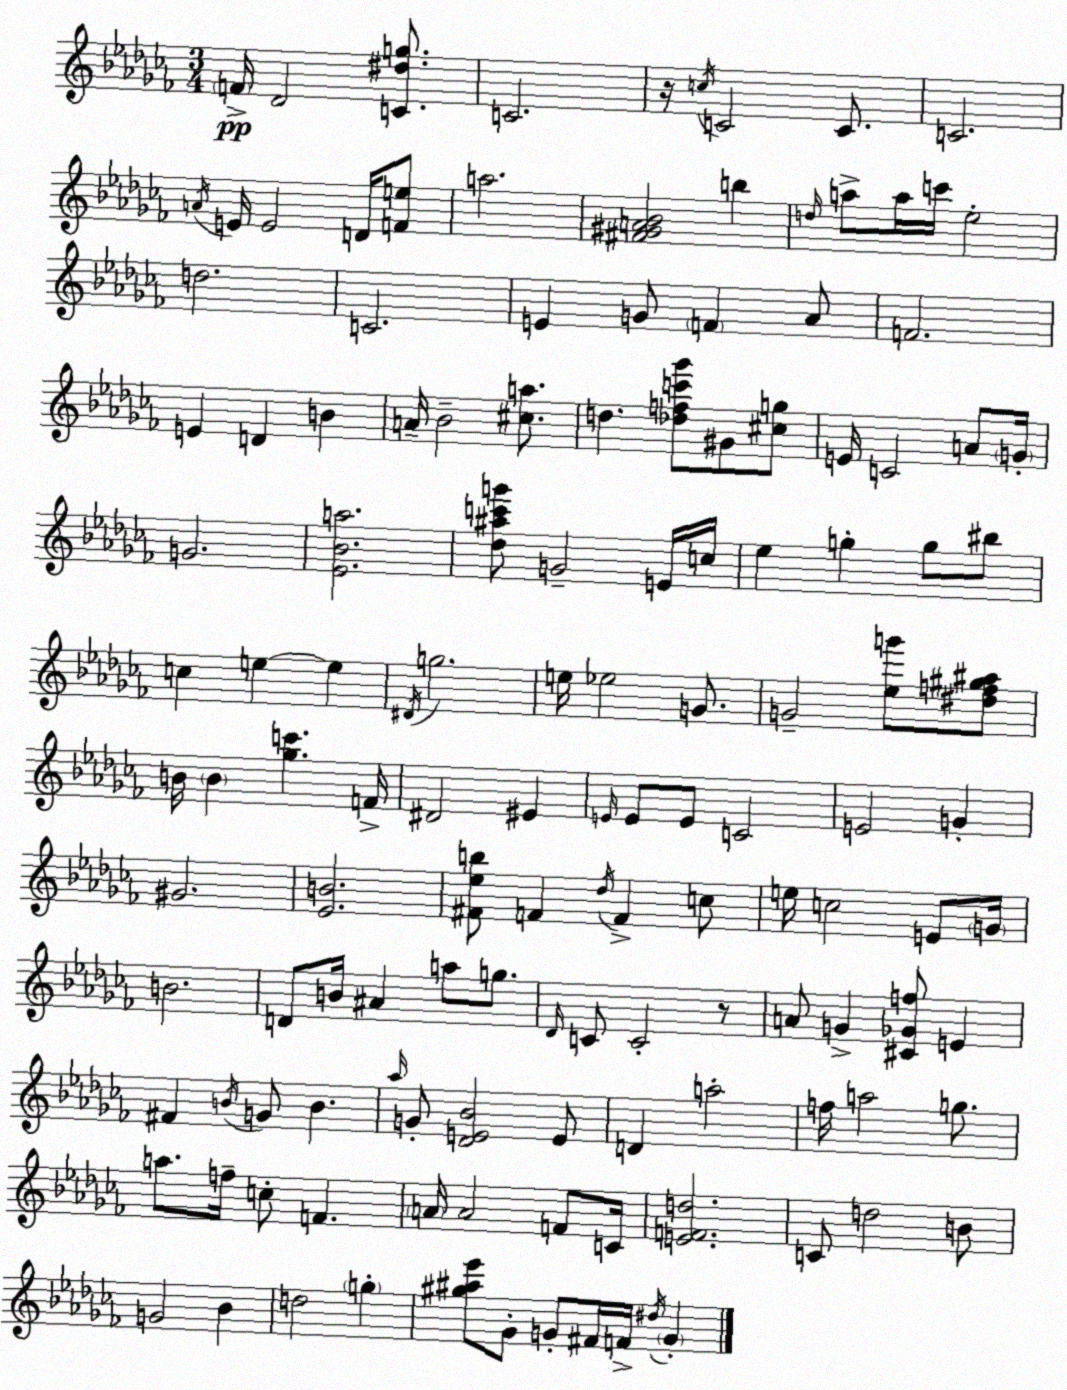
X:1
T:
M:3/4
L:1/8
K:Abm
!pp!!accent!=F/2 D4 [=C^d=g]3/2 | =C6 | z/2 {/=c/2} =C4 =C3/2 | =C6 |
{/=A/2} =E/2 =E4 =D/2 [=F=e] | =a6 | [^F^G=AB]4 =b2 | {=d/2} !accent!=a =a/2 =c'/2 .e4 |
=d6 | =C6 | =E2 =G =F2 A | =F6 |
=E2 =D2 =B2 | !tenuto!=A/2 !tenuto!B4 [^c=a]3/2 | =d3 [_d=f=c'g'] ^G [^c=g] | =E/2 =C4 =A .=G/2 |
=G6 | [EB=a]6 | [d^a=c'=g'] !tenuto!=G4 =E/2 =c/2 | e2 .=g2 =g ^b |
=c2 =e2- =e2 | {/^D/2} =g6 | =e/2 _e4 =G3/2 | !tenuto!=G4 [e=g'] [^d=f^g^a] |
=B/2 =B2 [g=c']3 !accent!=F/2 | ^D4 ^E2 | {=E/2} =E =E =C4 | =E4 .=G2 |
^G6 | [E=B]6 | [^Fe=b] =F2 {/d/2} !accent!=F2 =c | =e/2 =c4 =E =G/2 |
=B6 | =D =B/2 ^A2 =a =g3/2 | {D/2} =C .=C4 z | =A !accent!=G2 [^C_G=f] =E2 |
^F2 {/=B/2} =G =B3 | {a/2} .=G [D=EB]4 =E | =D2 .=a4 | =f/2 =a4 =g3/2 |
=a3/2 !tenuto!=f/2 .=c =F3 | =A/2 =A4 =F =C/2 | [=E=F=d]6 | =C =d4 =B |
=G4 B2 | =d4 .=g2 | [^g^ae'] ._G .=G ^F/2 !accent!=F/2 {/^d/2} .=G2 |]